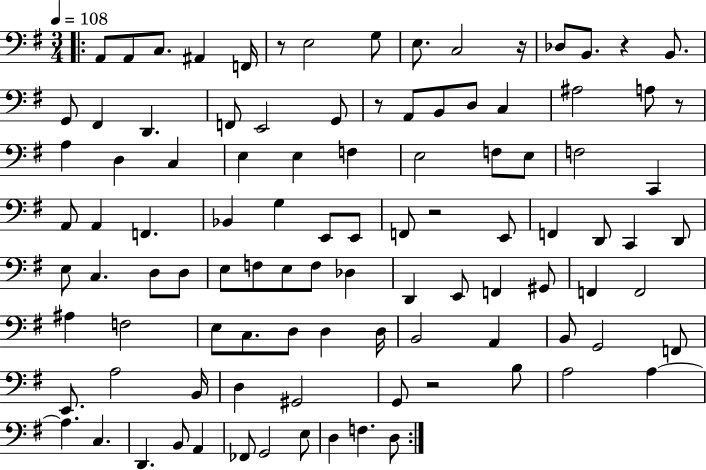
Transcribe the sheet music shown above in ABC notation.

X:1
T:
M:3/4
L:1/8
Q:1/4=108
K:G clef=bass
|: A,, A,, C,3/2 ^A,,2 =F,,/2 | z E,4 G, | E,3/2 C,4 z/2 | _D, B,,3/2 z2 B,,3/2 |
G,, F,,2 D,,3 | =F,, E,,4 G,, | z A,, B,, D, C,2 | ^A,4 =A, z |
A,2 D,2 C,2 | E,2 E,2 =F,2 | E,4 =F, E, | =F,4 C,,2 |
A,, A,,2 =F,,3 | _B,,2 G,2 E,, E,, | =F,, z4 E,, | =F,,2 D,, C,,2 D,, |
E, C,3 D, D, | E, =F, E, =F, _D,2 | D,,2 E,, =F,,2 ^G,, | =F,,2 =F,,4 |
^A,2 =F,4 | E, C,3/2 D, D,2 D,/2 | B,,4 A,,2 | B,, G,,4 =F,, |
E,,3/2 A,4 B,,/2 | D,2 ^G,,4 | G,, z4 B, | A,4 A,2- |
A,3 C,3 | D,,3 B,, A,,2 | _F,, G,,4 E, | D,2 =F,3 D, :|